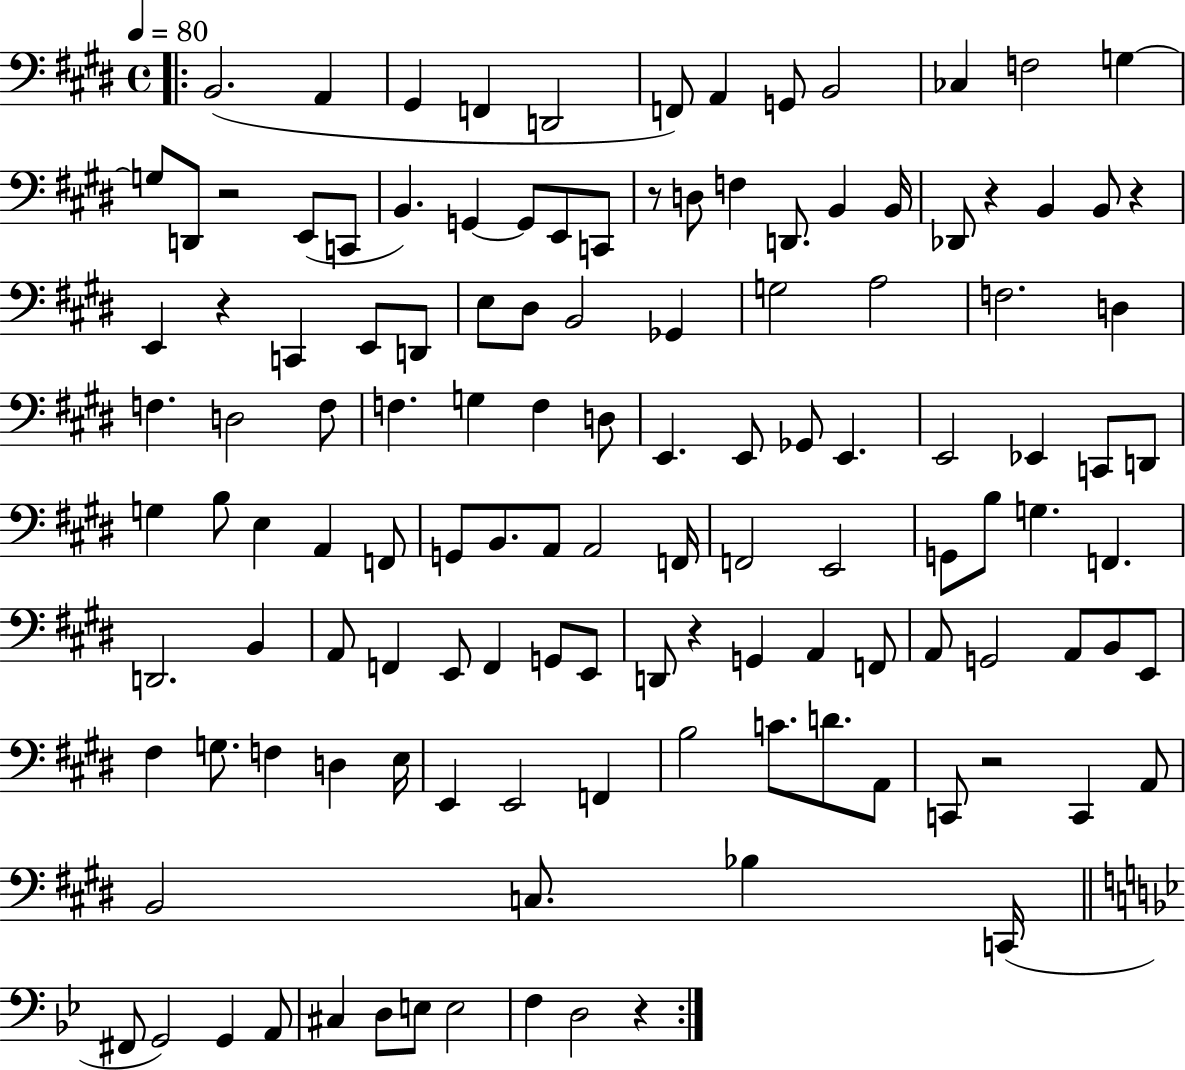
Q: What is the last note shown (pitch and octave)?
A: D3